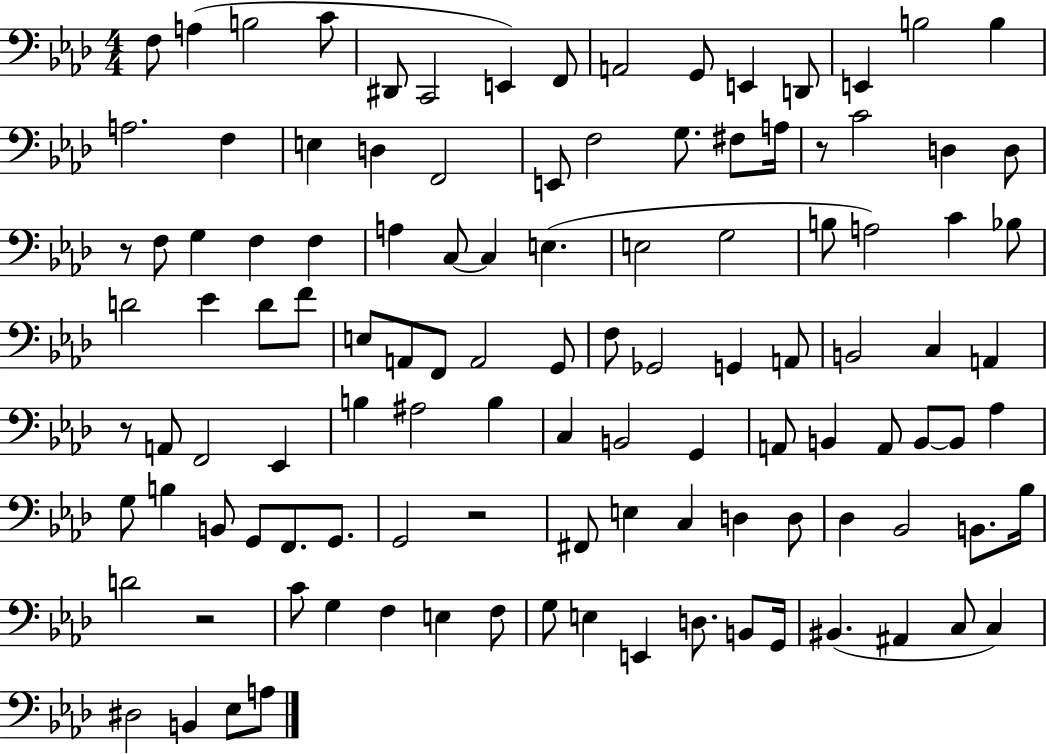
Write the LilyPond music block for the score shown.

{
  \clef bass
  \numericTimeSignature
  \time 4/4
  \key aes \major
  f8 a4( b2 c'8 | dis,8 c,2 e,4) f,8 | a,2 g,8 e,4 d,8 | e,4 b2 b4 | \break a2. f4 | e4 d4 f,2 | e,8 f2 g8. fis8 a16 | r8 c'2 d4 d8 | \break r8 f8 g4 f4 f4 | a4 c8~ c4 e4.( | e2 g2 | b8 a2) c'4 bes8 | \break d'2 ees'4 d'8 f'8 | e8 a,8 f,8 a,2 g,8 | f8 ges,2 g,4 a,8 | b,2 c4 a,4 | \break r8 a,8 f,2 ees,4 | b4 ais2 b4 | c4 b,2 g,4 | a,8 b,4 a,8 b,8~ b,8 aes4 | \break g8 b4 b,8 g,8 f,8. g,8. | g,2 r2 | fis,8 e4 c4 d4 d8 | des4 bes,2 b,8. bes16 | \break d'2 r2 | c'8 g4 f4 e4 f8 | g8 e4 e,4 d8. b,8 g,16 | bis,4.( ais,4 c8 c4) | \break dis2 b,4 ees8 a8 | \bar "|."
}